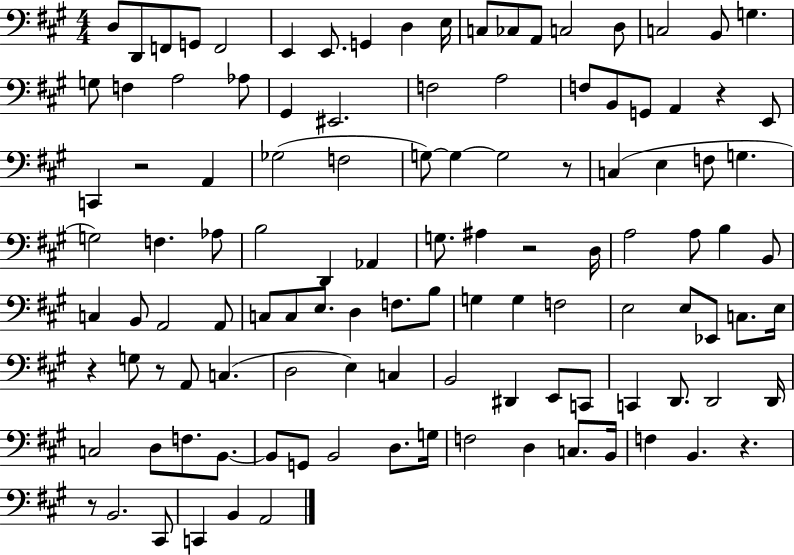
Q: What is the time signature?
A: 4/4